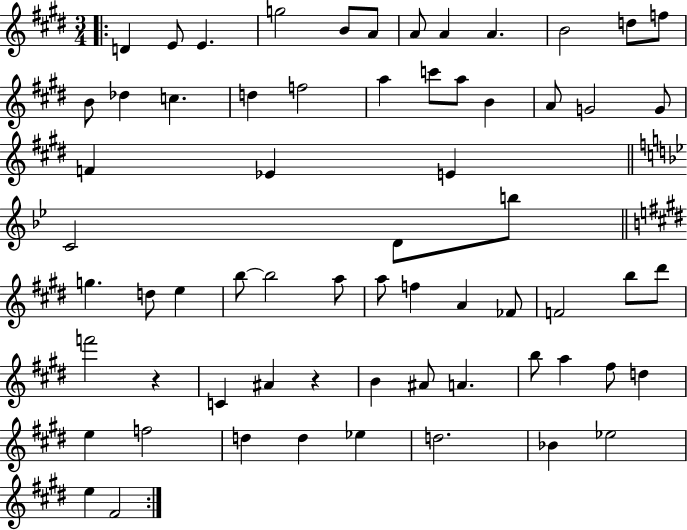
{
  \clef treble
  \numericTimeSignature
  \time 3/4
  \key e \major
  \repeat volta 2 { \bar ".|:" d'4 e'8 e'4. | g''2 b'8 a'8 | a'8 a'4 a'4. | b'2 d''8 f''8 | \break b'8 des''4 c''4. | d''4 f''2 | a''4 c'''8 a''8 b'4 | a'8 g'2 g'8 | \break f'4 ees'4 e'4 | \bar "||" \break \key bes \major c'2 d'8 b''8 | \bar "||" \break \key e \major g''4. d''8 e''4 | b''8~ b''2 a''8 | a''8 f''4 a'4 fes'8 | f'2 b''8 dis'''8 | \break f'''2 r4 | c'4 ais'4 r4 | b'4 ais'8 a'4. | b''8 a''4 fis''8 d''4 | \break e''4 f''2 | d''4 d''4 ees''4 | d''2. | bes'4 ees''2 | \break e''4 fis'2 | }
}